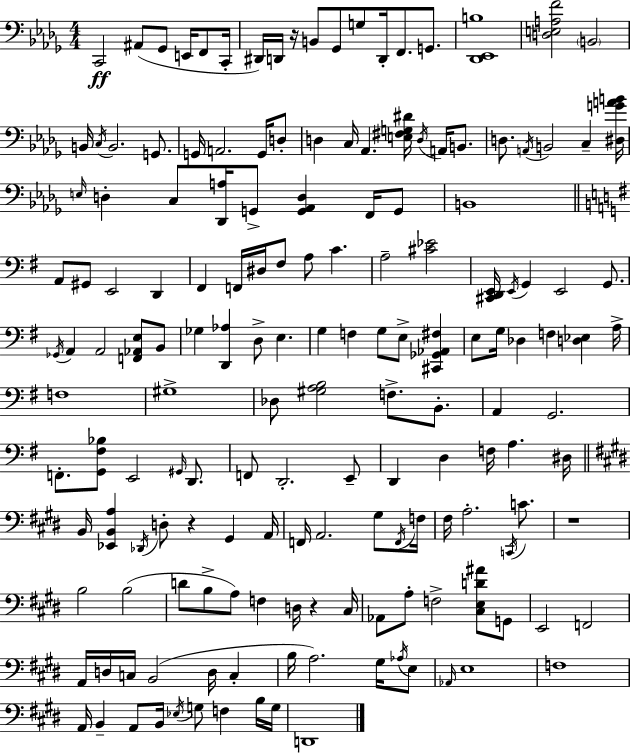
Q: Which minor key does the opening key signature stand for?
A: Bb minor